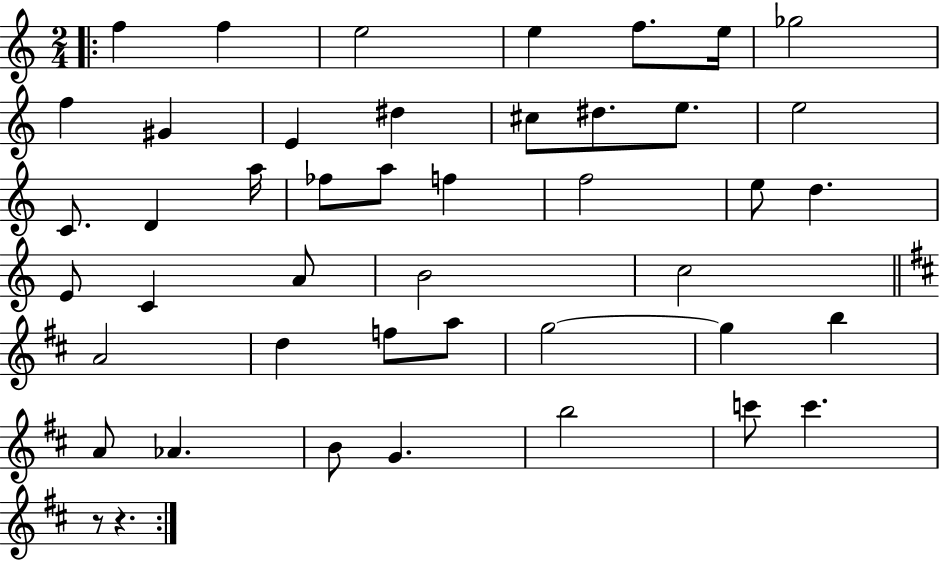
{
  \clef treble
  \numericTimeSignature
  \time 2/4
  \key c \major
  \repeat volta 2 { \bar ".|:" f''4 f''4 | e''2 | e''4 f''8. e''16 | ges''2 | \break f''4 gis'4 | e'4 dis''4 | cis''8 dis''8. e''8. | e''2 | \break c'8. d'4 a''16 | fes''8 a''8 f''4 | f''2 | e''8 d''4. | \break e'8 c'4 a'8 | b'2 | c''2 | \bar "||" \break \key b \minor a'2 | d''4 f''8 a''8 | g''2~ | g''4 b''4 | \break a'8 aes'4. | b'8 g'4. | b''2 | c'''8 c'''4. | \break r8 r4. | }
}